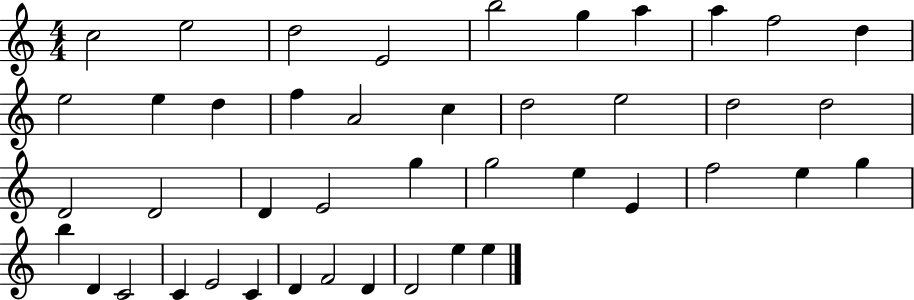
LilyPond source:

{
  \clef treble
  \numericTimeSignature
  \time 4/4
  \key c \major
  c''2 e''2 | d''2 e'2 | b''2 g''4 a''4 | a''4 f''2 d''4 | \break e''2 e''4 d''4 | f''4 a'2 c''4 | d''2 e''2 | d''2 d''2 | \break d'2 d'2 | d'4 e'2 g''4 | g''2 e''4 e'4 | f''2 e''4 g''4 | \break b''4 d'4 c'2 | c'4 e'2 c'4 | d'4 f'2 d'4 | d'2 e''4 e''4 | \break \bar "|."
}